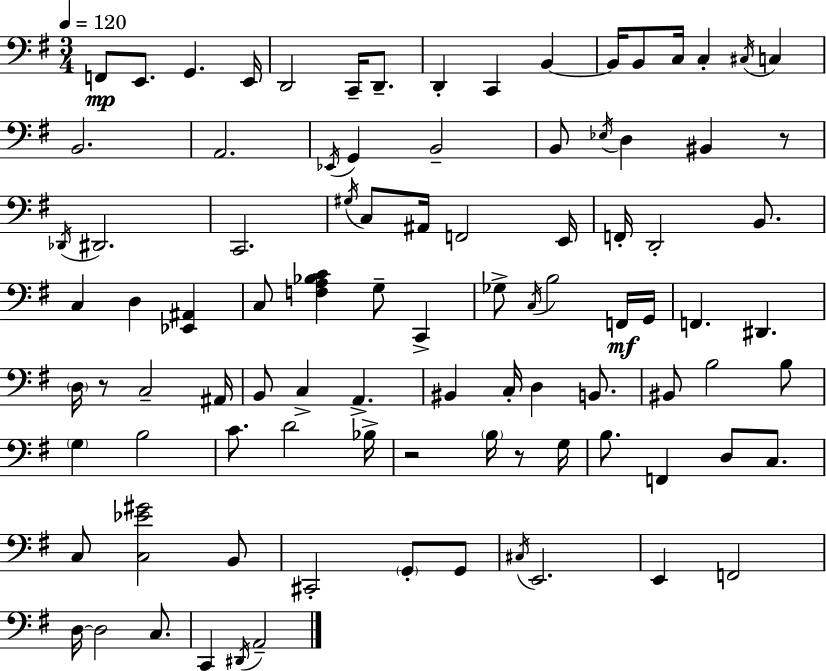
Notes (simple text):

F2/e E2/e. G2/q. E2/s D2/h C2/s D2/e. D2/q C2/q B2/q B2/s B2/e C3/s C3/q {C#3/s} C3/q B2/h. A2/h. {Eb2/s} G2/q B2/h B2/e {Eb3/s} D3/q B#2/q R/e {Db2/s} D#2/h. C2/h. {G#3/s} C3/e A#2/s F2/h E2/s F2/s D2/h B2/e. C3/q D3/q [Eb2,A#2]/q C3/e [F3,A3,Bb3,C4]/q G3/e C2/q Gb3/e {C3/s} B3/h F2/s G2/s F2/q. D#2/q. D3/s R/e C3/h A#2/s B2/e C3/q A2/q. B#2/q C3/s D3/q B2/e. B#2/e B3/h B3/e G3/q B3/h C4/e. D4/h Bb3/s R/h B3/s R/e G3/s B3/e. F2/q D3/e C3/e. C3/e [C3,Eb4,G#4]/h B2/e C#2/h G2/e G2/e {C#3/s} E2/h. E2/q F2/h D3/s D3/h C3/e. C2/q {D#2/s} A2/h